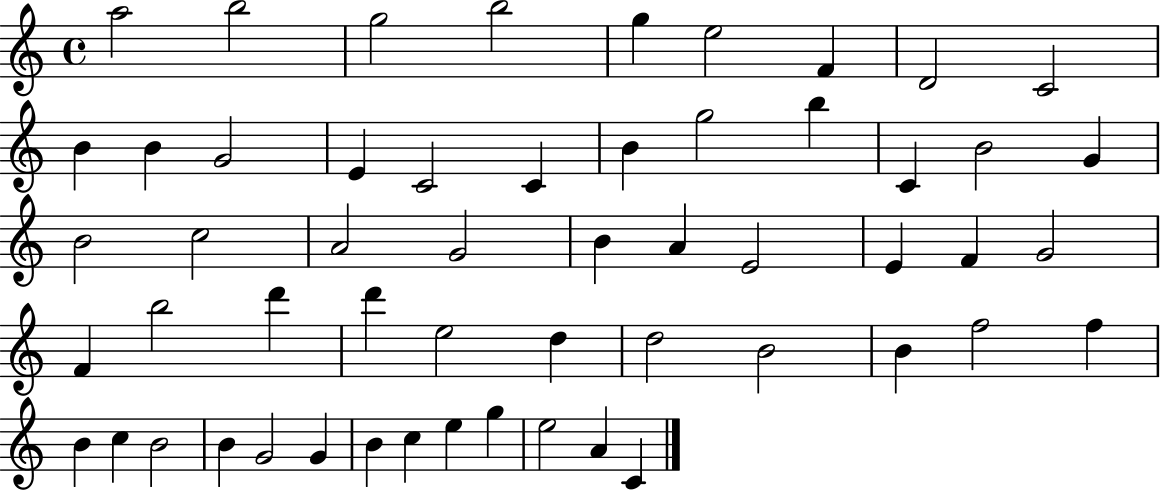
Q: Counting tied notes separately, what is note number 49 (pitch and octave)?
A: B4